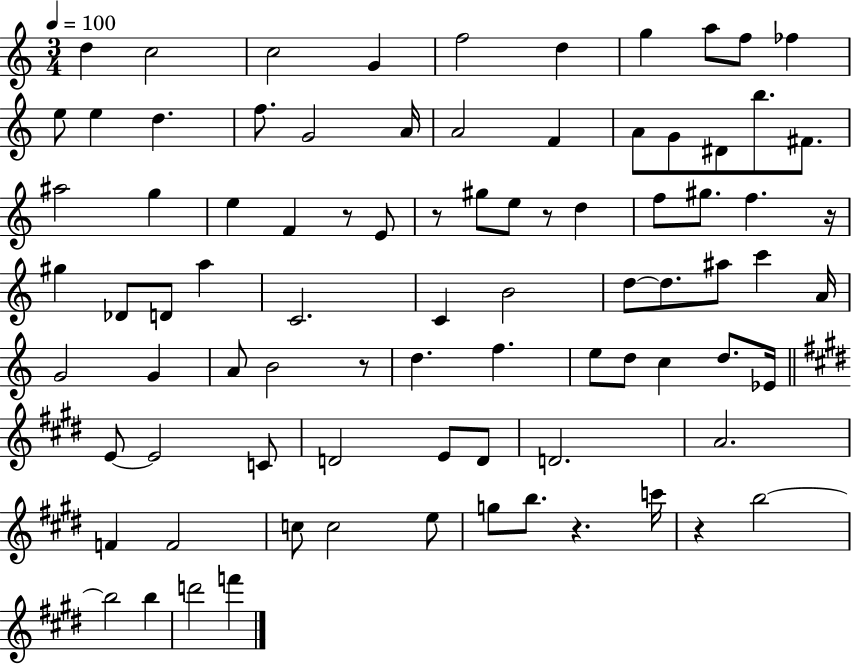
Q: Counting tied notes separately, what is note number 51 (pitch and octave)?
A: D5